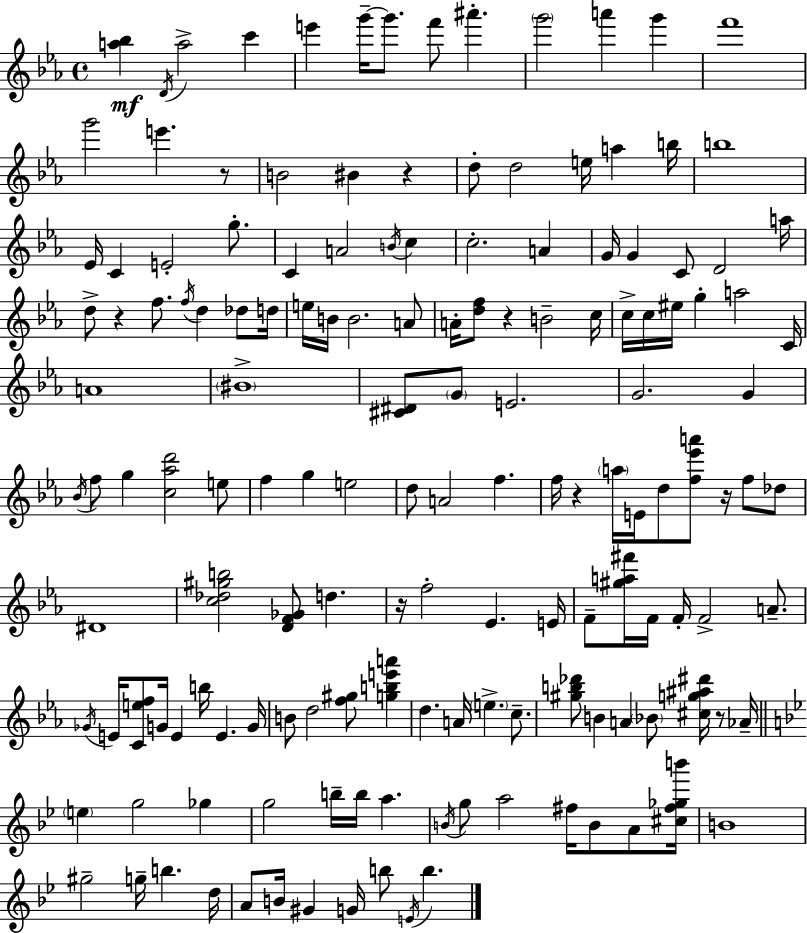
X:1
T:
M:C
L:1/8
K:Eb
!mf![=ab]2 {/D/2} !accent!=a4 c'2 | =e'2 !tenuto!g'/2- g'3/2 f' .^a'3 | g'4 =a'2 g'2 | f'8 |
g'4 =e'3 z | =B4 ^B2 z2 | .d d4 =e/2 =a2 =b/2 | =b8 |
E/2 C2 .=E4 .g3/2 | C2 =A4 {/=B/2} c2 | .c6 =A2 | G/2 G2 C D4 =a/2 |
!accent!d z2 f3/2 {/f/2} d2 _d =d/2 | =e/2 =B/2 =B6 =A | .=A/2 [df] z2 !tenuto!=B4 c/2 | !accent!c/2 c/2 ^e/2 .g2 =a4 C/2 |
=A8 | !accent!^B8 | [^C^D] G =E6 | G6 G2 |
{/B/2} f g2 [cad']4 =e | f2 g2 =e4 | d =A4 f3 | f/2 z2 =a/2 =E/2 d [f_e'=a'] z/2 f _d |
^D8 | [c_d^g=b]4 [=DF_G] =d3 | z/2 .f4 E3 =E/2 | !tenuto!F [^g=a^f']/2 =F/2 .=F/2 !accent!=F4 !tenuto!=A3/2 |
{/_G/2} =E/2 [C=ef] =G/2 =E2 =b/2 =E3 =G/2 | =B d4 [f^g] [=g=b=e'=a']2 | d3 =A/2 !accent!=e3 !tenuto!c3/2 | [^g=b_d'] =B2 =A2 _B [^c=g^a^d']/2 z !tenuto!_A/2 ||
K:Bb
=e2 g4 _g2 | g4 !tenuto!=b/2 =b/2 a3 | {/=B/2} g a4 ^f/2 =B A [^c^f_g=b']/2 | =B8 |
!tenuto!^g4 !tenuto!=g/2 =b3 d/2 | A =B/2 ^G2 =G/2 =b {/=E/2} =b3 |]